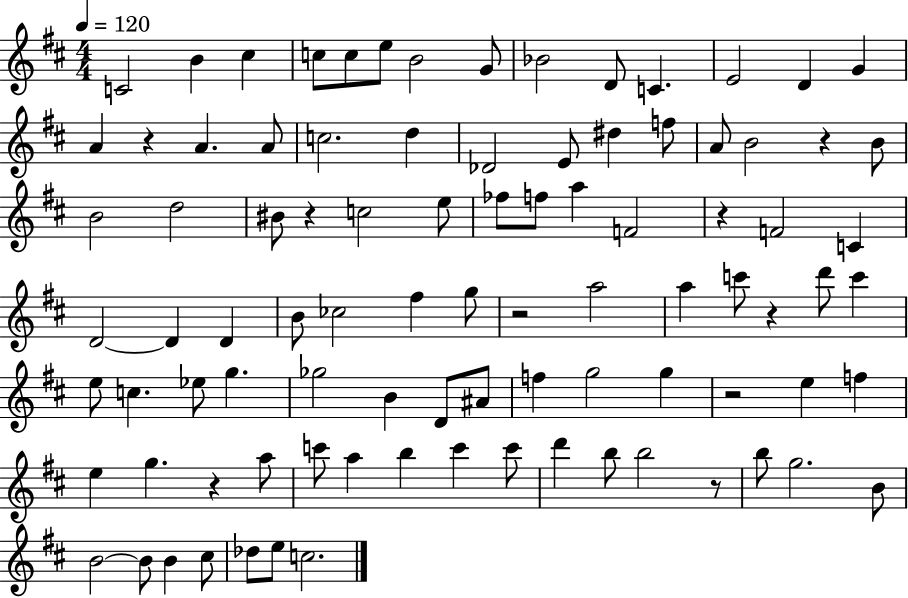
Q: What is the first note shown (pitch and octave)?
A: C4